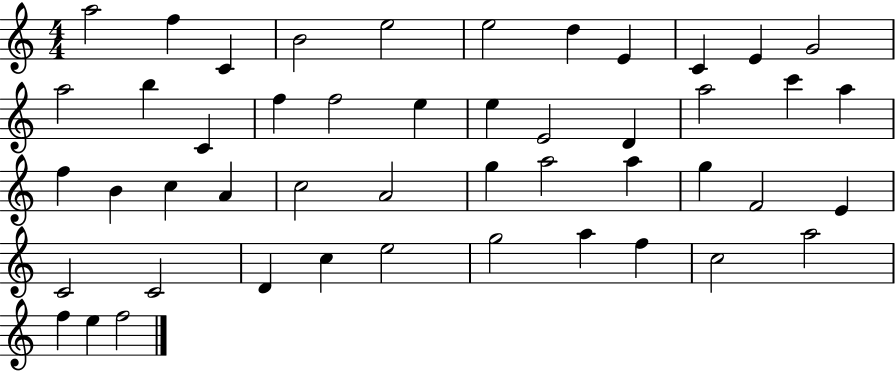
X:1
T:
M:4/4
L:1/8
K:C
a4 f2 C2 | B4 e4 | e4 d2 E2 | C2 E2 G4 |
a4 b2 C2 | f2 f4 e2 | e2 E4 D2 | a4 c'2 a2 |
f2 B2 c2 A2 | c4 A4 | g2 a4 a2 | g2 F4 E2 |
C4 C4 | D2 c2 e4 | g4 a2 f2 | c4 a4 |
f2 e2 f4 |]